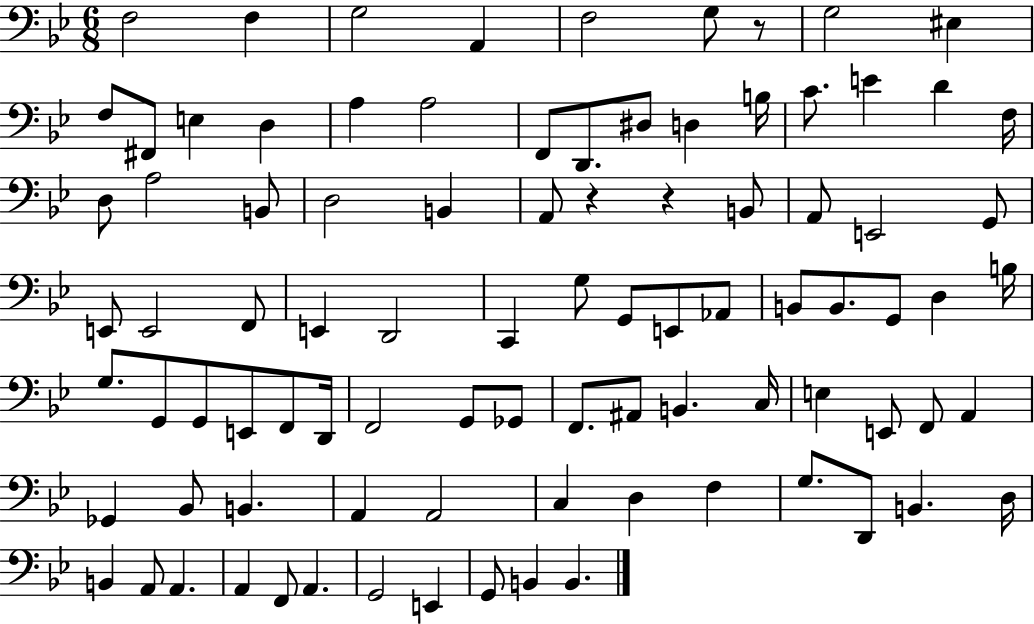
{
  \clef bass
  \numericTimeSignature
  \time 6/8
  \key bes \major
  f2 f4 | g2 a,4 | f2 g8 r8 | g2 eis4 | \break f8 fis,8 e4 d4 | a4 a2 | f,8 d,8. dis8 d4 b16 | c'8. e'4 d'4 f16 | \break d8 a2 b,8 | d2 b,4 | a,8 r4 r4 b,8 | a,8 e,2 g,8 | \break e,8 e,2 f,8 | e,4 d,2 | c,4 g8 g,8 e,8 aes,8 | b,8 b,8. g,8 d4 b16 | \break g8. g,8 g,8 e,8 f,8 d,16 | f,2 g,8 ges,8 | f,8. ais,8 b,4. c16 | e4 e,8 f,8 a,4 | \break ges,4 bes,8 b,4. | a,4 a,2 | c4 d4 f4 | g8. d,8 b,4. d16 | \break b,4 a,8 a,4. | a,4 f,8 a,4. | g,2 e,4 | g,8 b,4 b,4. | \break \bar "|."
}